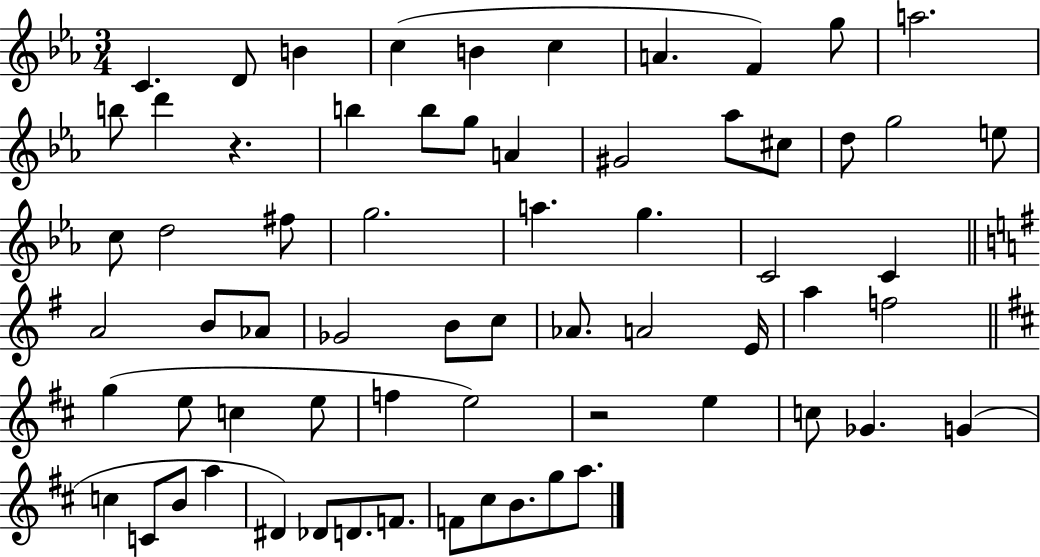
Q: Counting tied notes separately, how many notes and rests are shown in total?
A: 66